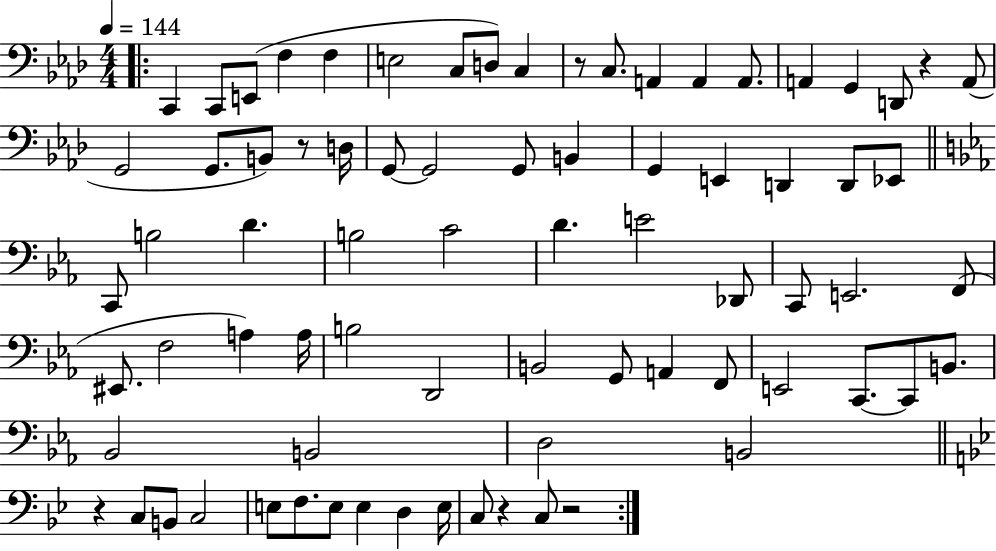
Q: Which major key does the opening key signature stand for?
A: Ab major